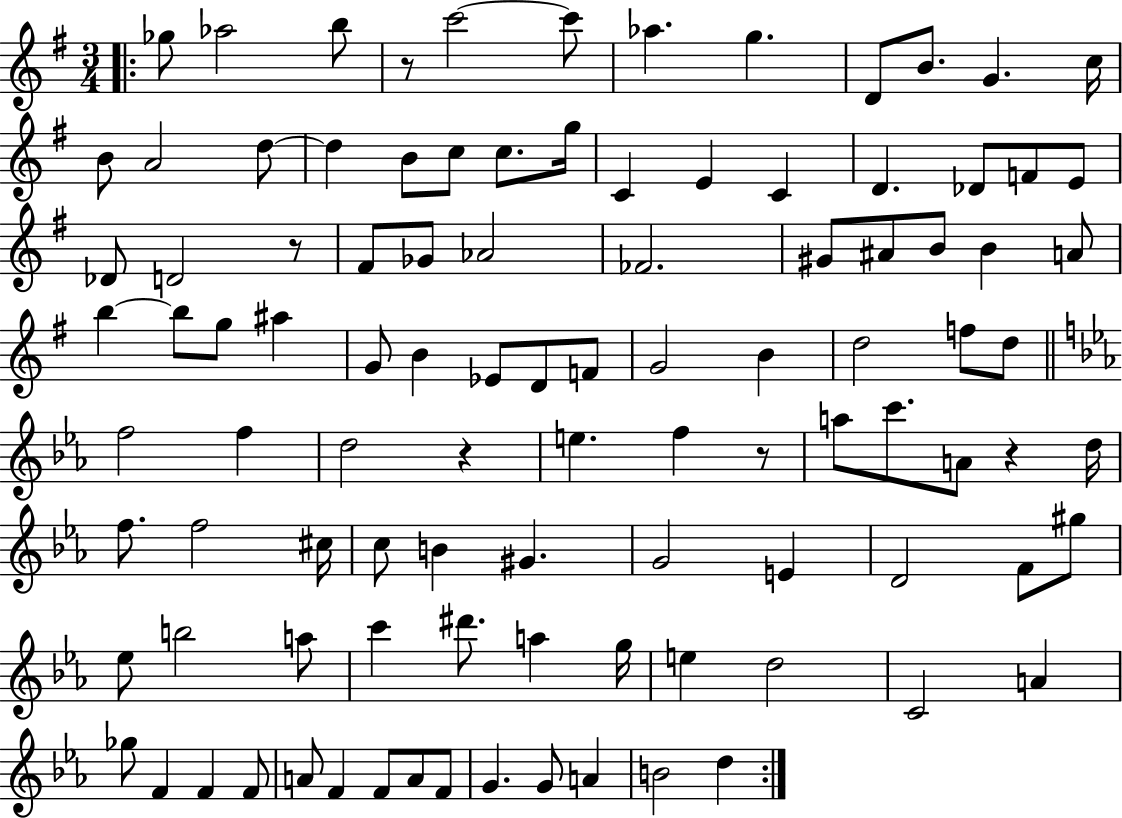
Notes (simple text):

Gb5/e Ab5/h B5/e R/e C6/h C6/e Ab5/q. G5/q. D4/e B4/e. G4/q. C5/s B4/e A4/h D5/e D5/q B4/e C5/e C5/e. G5/s C4/q E4/q C4/q D4/q. Db4/e F4/e E4/e Db4/e D4/h R/e F#4/e Gb4/e Ab4/h Fb4/h. G#4/e A#4/e B4/e B4/q A4/e B5/q B5/e G5/e A#5/q G4/e B4/q Eb4/e D4/e F4/e G4/h B4/q D5/h F5/e D5/e F5/h F5/q D5/h R/q E5/q. F5/q R/e A5/e C6/e. A4/e R/q D5/s F5/e. F5/h C#5/s C5/e B4/q G#4/q. G4/h E4/q D4/h F4/e G#5/e Eb5/e B5/h A5/e C6/q D#6/e. A5/q G5/s E5/q D5/h C4/h A4/q Gb5/e F4/q F4/q F4/e A4/e F4/q F4/e A4/e F4/e G4/q. G4/e A4/q B4/h D5/q